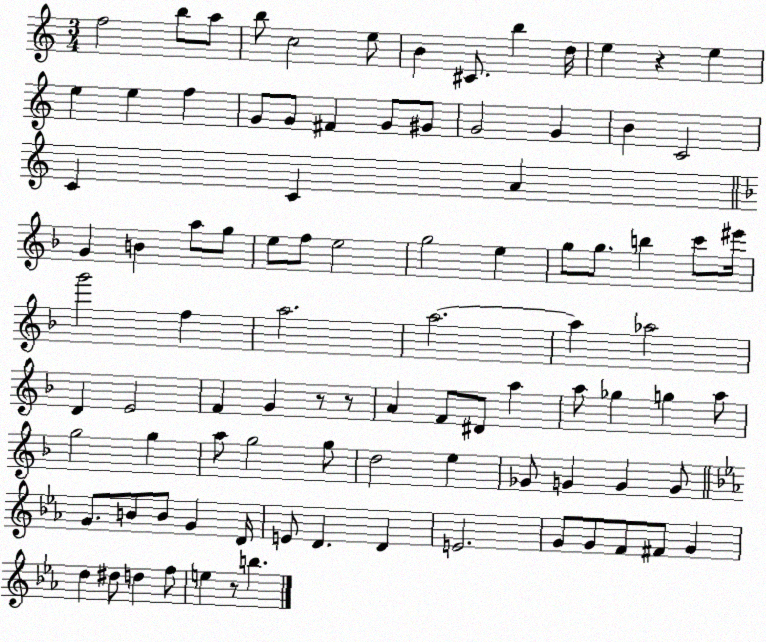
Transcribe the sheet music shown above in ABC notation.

X:1
T:
M:3/4
L:1/8
K:C
f4 b a | b c4 e | B2 ^C3/2 b2 d/2 | e2 z2 e2 |
e2 e2 f2 | G G ^F2 G ^G | G4 G2 | B2 C4 |
C2 C2 A2 ||
K:Dm
G2 =B2 a g | e f e4 | g4 e2 | g g3/2 =b2 c' ^e'/2 |
g'4 f2 | a6 | a6- | a2 _a4 |
D2 E4 | F2 G2 z z | A2 F ^D a2 | a _g2 =g2 a |
g4 g2 | a g4 g | d4 e2 | _G =G2 =G2 =G ||
K:Eb
G3/2 =B =B G2 D/2 | =E D3 D2 | =E6 | G G F ^F G2 |
d2 ^d =d2 f | =e2 z =b3 |]